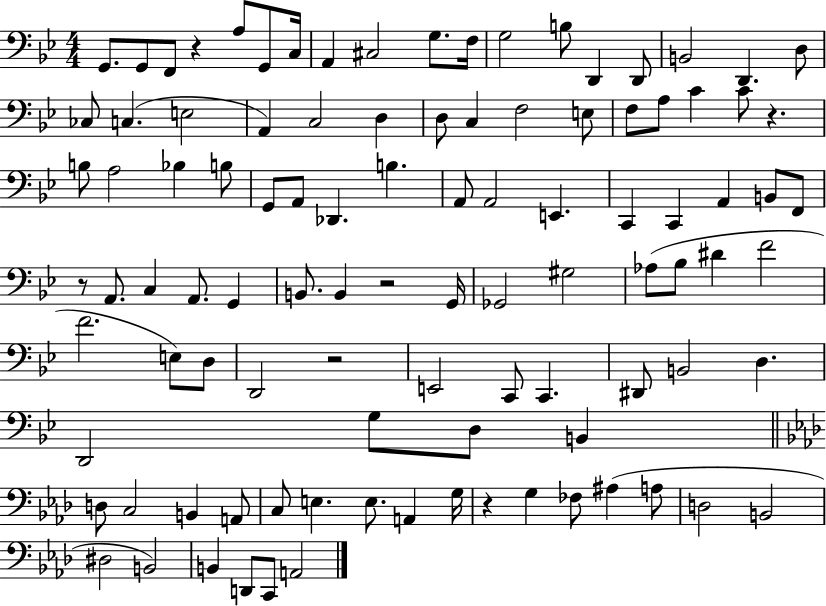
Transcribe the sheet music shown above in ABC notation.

X:1
T:
M:4/4
L:1/8
K:Bb clef=bass
G,,3/2 G,, F,, z2 A, G,, C,/2 | A,,2 ^C,4 G,3/2 F,/2 | G,4 =B, D,,2 D,, | =B,,4 D,,3 D, |
_C, (=C,3 =E,4 | A,,2) C,4 D,2 | D, C,2 F,4 =E, | F, A, C2 C z3 |
=B, A,4 _B,2 =B, | G,, A,, _D,,3 =B,3 | A,, A,,4 =E,,3 | C,,2 C,,2 A,,2 =B,, F,, |
z A,,3/2 C,2 A,,3/2 G,,2 | =B,,3/2 =B,,2 z4 G,,/2 | _G,,4 ^G,4 | (_A, B, ^D2 F4 |
F6 =E,) D, | D,,4 z4 | =E,,4 C,, C,,3 | ^D,, =B,,4 =D,3 |
D,,4 G, D, =B,,2 ||
K:Ab clef=bass
=D, C,4 =B,,2 =A,, | C, =E,3 =E,3/2 =A,,2 G,/2 | z2 G,2 _F, (^A,2 =A, | =D,4 =B,,4 |
^D,4 =B,,4) | =B,,2 =D,, C,, =A,,4 |]